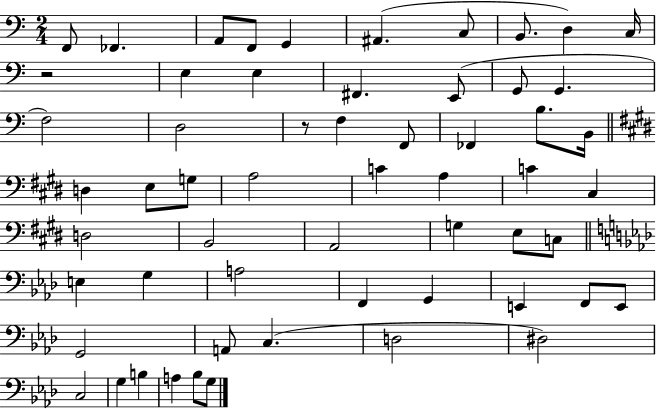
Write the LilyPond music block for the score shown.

{
  \clef bass
  \numericTimeSignature
  \time 2/4
  \key c \major
  f,8 fes,4. | a,8 f,8 g,4 | ais,4.( c8 | b,8. d4) c16 | \break r2 | e4 e4 | fis,4. e,8( | g,8 g,4. | \break f2) | d2 | r8 f4 f,8 | fes,4 b8. b,16 | \break \bar "||" \break \key e \major d4 e8 g8 | a2 | c'4 a4 | c'4 cis4 | \break d2 | b,2 | a,2 | g4 e8 c8 | \break \bar "||" \break \key f \minor e4 g4 | a2 | f,4 g,4 | e,4 f,8 e,8 | \break g,2 | a,8 c4.( | d2 | dis2) | \break c2 | g4 b4 | a4 bes8 g8 | \bar "|."
}